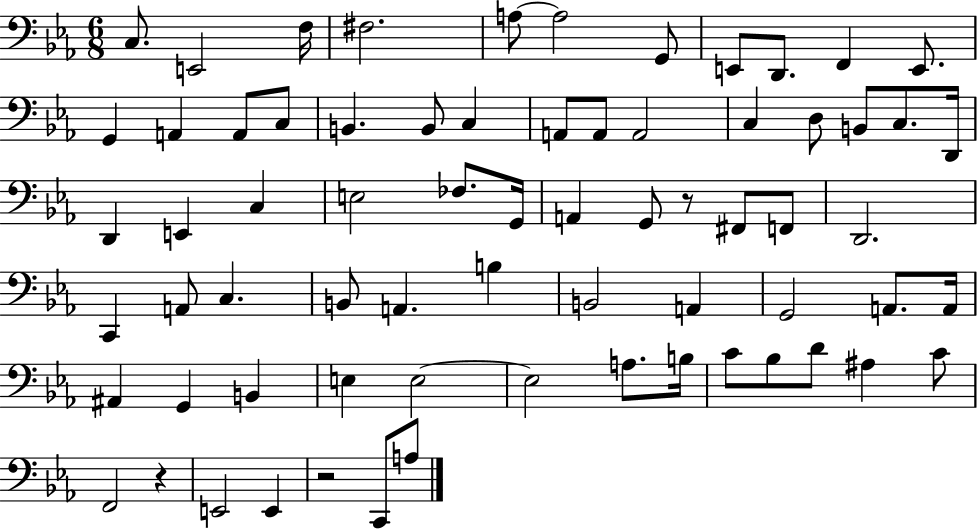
C3/e. E2/h F3/s F#3/h. A3/e A3/h G2/e E2/e D2/e. F2/q E2/e. G2/q A2/q A2/e C3/e B2/q. B2/e C3/q A2/e A2/e A2/h C3/q D3/e B2/e C3/e. D2/s D2/q E2/q C3/q E3/h Fb3/e. G2/s A2/q G2/e R/e F#2/e F2/e D2/h. C2/q A2/e C3/q. B2/e A2/q. B3/q B2/h A2/q G2/h A2/e. A2/s A#2/q G2/q B2/q E3/q E3/h E3/h A3/e. B3/s C4/e Bb3/e D4/e A#3/q C4/e F2/h R/q E2/h E2/q R/h C2/e A3/e